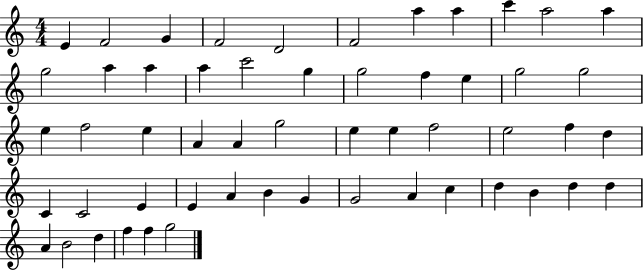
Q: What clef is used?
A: treble